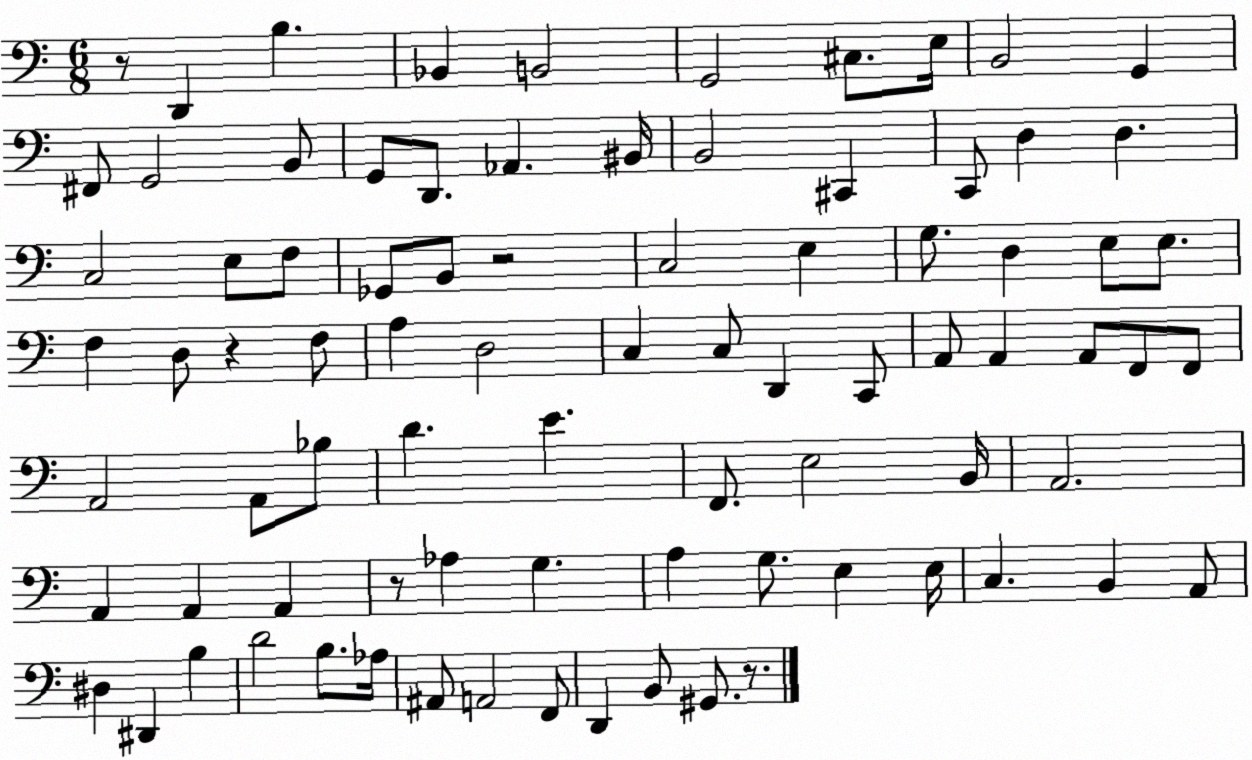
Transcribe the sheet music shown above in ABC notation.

X:1
T:
M:6/8
L:1/8
K:C clef=bass
z D,,2 B,3 | _B,,2 =B,,4 | G,,4 ^C,3/2 E,/2 | B,,4 G,,2 |
^F,, G,,4 B,, | G,, D,,3/2 _A,,3 ^B,,/2 | B,,4 ^C,,2 | C,, D,2 D,3 |
C,4 E, F, | _G,, B,, z4 | C,4 E,2 | G,3/2 D,2 E, E,3/2 |
F,2 D, z2 F, | A,2 D,4 | C,2 C, D,,2 C,, | A,, A,,2 A,, F,, F,, |
A,,4 A,, _B, | D3 E3 | F,,3/2 E,4 B,,/2 | A,,6 |
A,,2 A,,2 A,,2 | z _A,2 G,3 | A,2 G,3/2 E,2 E,/2 | C,3 B,,2 A,, |
^D,2 ^D,,2 B,2 | D4 B,3/2 _A,/2 | ^A,, =A,,4 F,, | D,,2 B,, ^G,,3/2 z3/2 |]